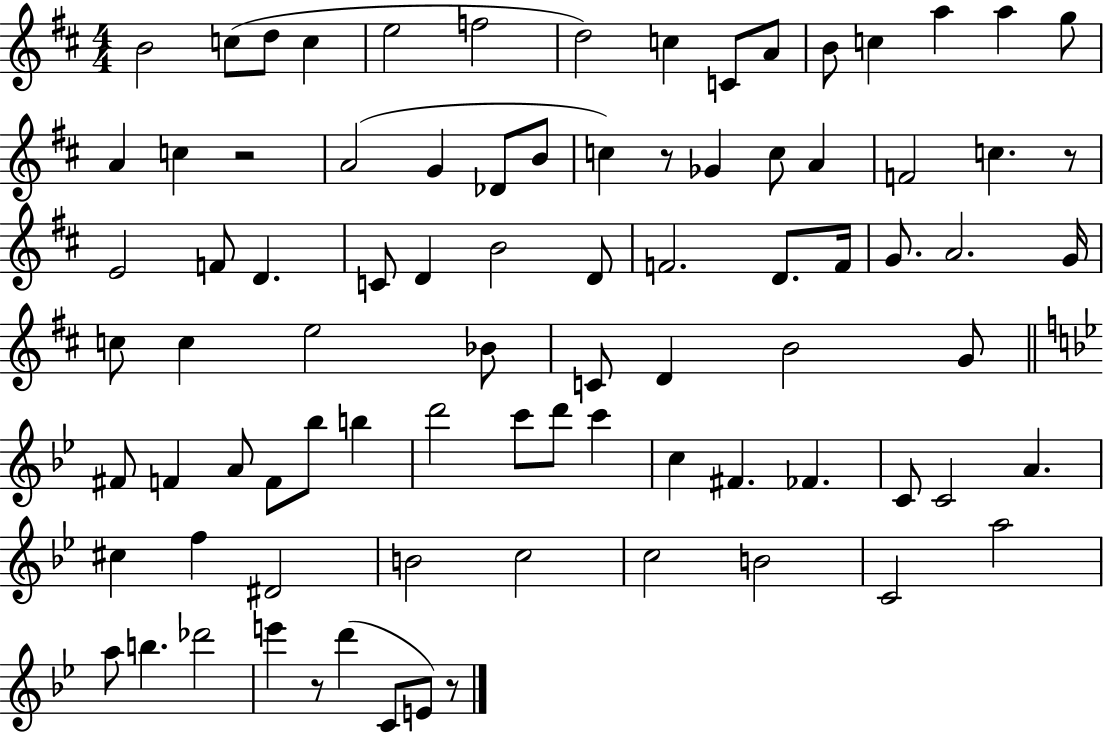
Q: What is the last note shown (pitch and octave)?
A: E4